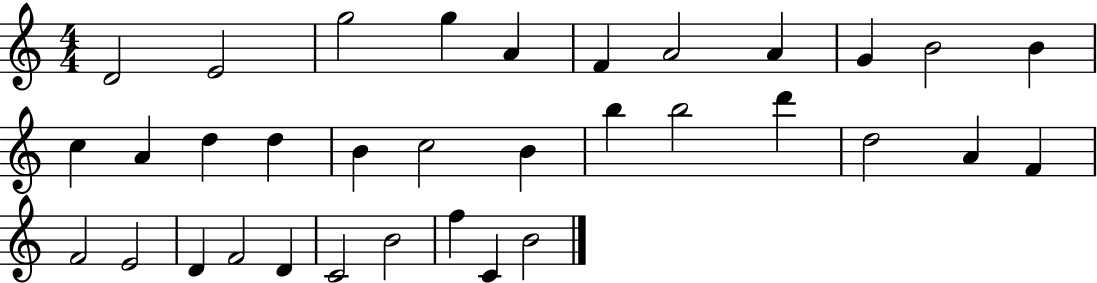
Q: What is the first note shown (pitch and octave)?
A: D4